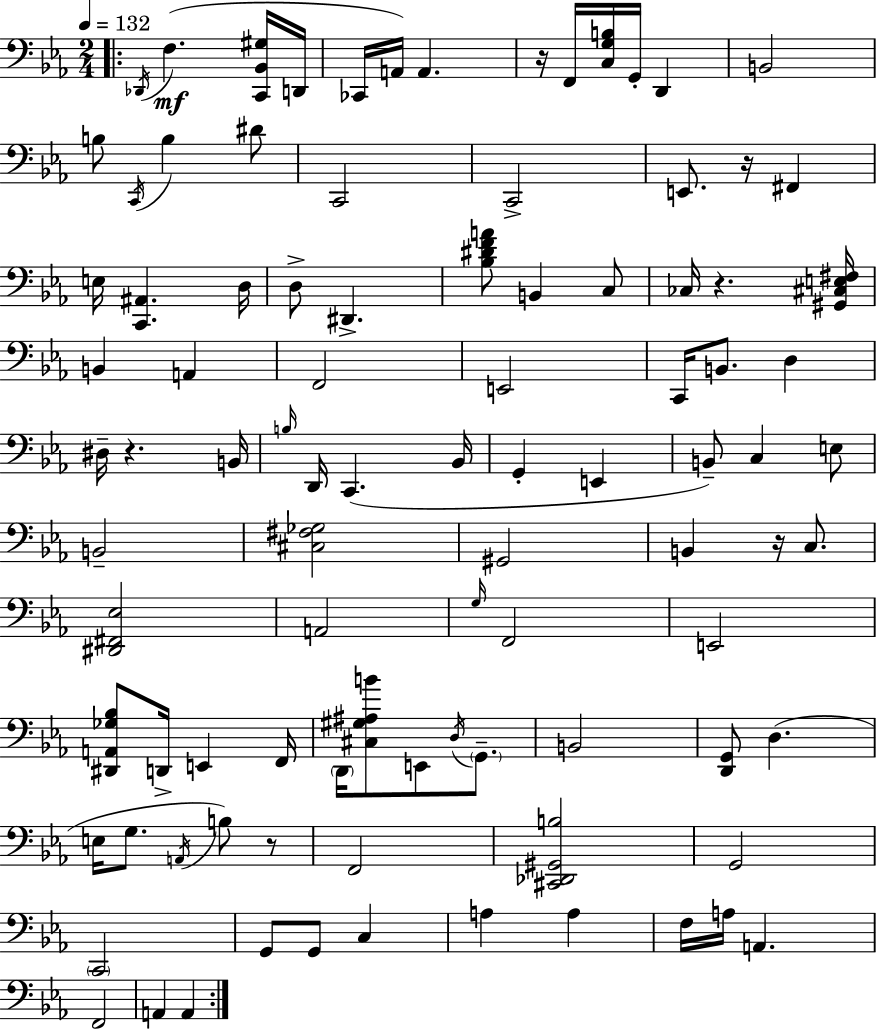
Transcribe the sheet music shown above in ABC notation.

X:1
T:
M:2/4
L:1/8
Q:1/4=132
K:Cm clef=bass
|: {/_D,,/2} (!mf!F,3 [C,,B,,^G,]/2 =D,,/2 | _C,,/2 =A,,/2) =A,,3 | z/2 F,,/2 [C,G,=B,]/2 .G,,/2 D,,2 | =B,,4 |
=B, {/C,,/2} =B,2 ^D | C,,4 | !accent!C,,4 | =E,,3/2 z/2 ^F,,2 |
=E,/2 [C,,^A,,]3 D,/2 | !accent!D, !accent!^D,,3 | [B,^DF=A] =B,,2 C, | _C,/2 z3 [^G,,^C,=E,^F,]/2 |
=B,,2 =A,,2 | F,,4 | =E,,4 | C,,/2 =B,,3/2 D,2 |
!tenuto!^D,/2 z3 =B,,/2 | {=B,/2} D,,/2 (C,,3 _B,,/2 | .G,,2 =E,,2 | !tenuto!=B,,) C,2 =E, |
!tenuto!=B,,4 | [^C,^F,_G,]4 | ^G,,4 | =B,,2 z/2 C,3/2 |
[^D,,^F,,E,]4 | =A,,4 | {G,/2} F,,4 | =E,,4 |
[^D,,=A,,_G,B,] !accent!=D,,/2 =E,,2 F,,/2 | D,,/2 [^C,^G,^A,=B] =E,, {/D,/2} !tenuto!=G,,3/2 | =B,,4 | [D,,G,,] (D,3 |
=E,/2 G,3/2 {/=A,,/2} =B,) z | F,,4 | [^C,,_D,,^G,,=B,]4 | G,,4 |
C,,4 | G,, G,, C,2 | =A,2 =A,2 | F,/2 =A,/2 =A,,3 |
F,,4 | =A,,2 =A,,2 :|